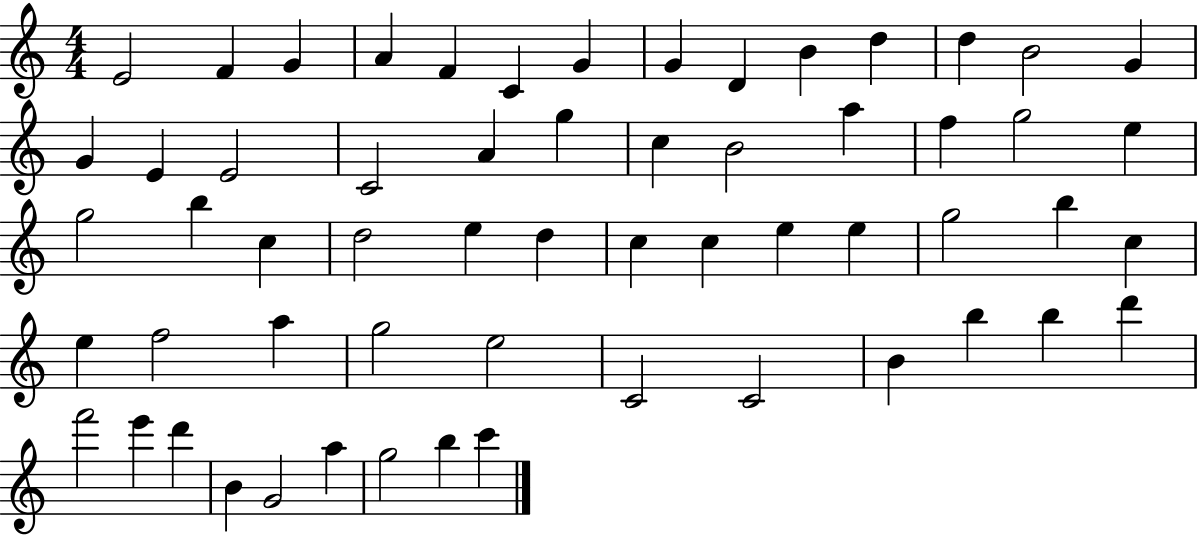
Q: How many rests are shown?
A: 0